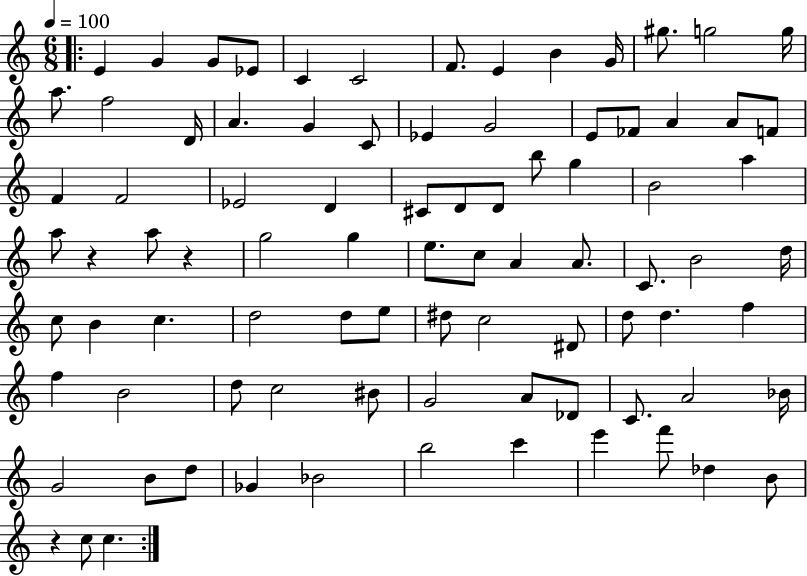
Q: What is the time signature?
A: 6/8